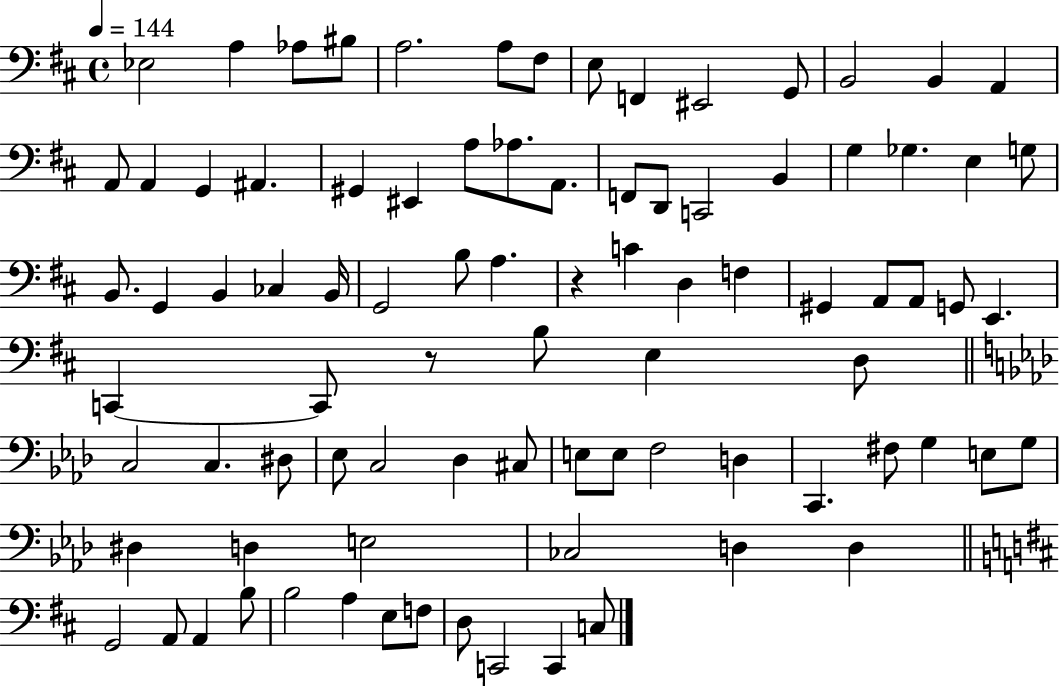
Eb3/h A3/q Ab3/e B#3/e A3/h. A3/e F#3/e E3/e F2/q E#2/h G2/e B2/h B2/q A2/q A2/e A2/q G2/q A#2/q. G#2/q E#2/q A3/e Ab3/e. A2/e. F2/e D2/e C2/h B2/q G3/q Gb3/q. E3/q G3/e B2/e. G2/q B2/q Cb3/q B2/s G2/h B3/e A3/q. R/q C4/q D3/q F3/q G#2/q A2/e A2/e G2/e E2/q. C2/q C2/e R/e B3/e E3/q D3/e C3/h C3/q. D#3/e Eb3/e C3/h Db3/q C#3/e E3/e E3/e F3/h D3/q C2/q. F#3/e G3/q E3/e G3/e D#3/q D3/q E3/h Cb3/h D3/q D3/q G2/h A2/e A2/q B3/e B3/h A3/q E3/e F3/e D3/e C2/h C2/q C3/e